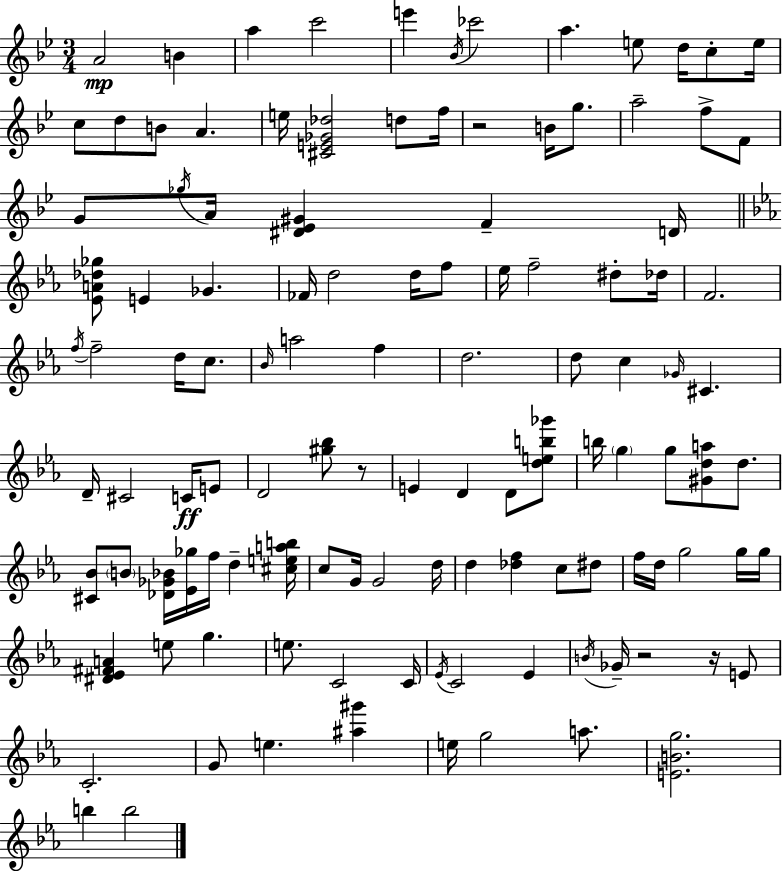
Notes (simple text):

A4/h B4/q A5/q C6/h E6/q {Bb4/s} Cb6/h A5/q. E5/e D5/s C5/e E5/s C5/e D5/e B4/e A4/q. E5/s [C#4,E4,Gb4,Db5]/h D5/e F5/s R/h B4/s G5/e. A5/h F5/e F4/e G4/e {Gb5/s} A4/s [D#4,Eb4,G#4]/q F4/q D4/s [Eb4,A4,Db5,Gb5]/e E4/q Gb4/q. Fb4/s D5/h D5/s F5/e Eb5/s F5/h D#5/e Db5/s F4/h. {F5/s} F5/h D5/s C5/e. {Bb4/s} A5/h F5/q D5/h. D5/e C5/q {Gb4/s} C#4/q. D4/s C#4/h C4/s E4/e D4/h [G#5,Bb5]/e R/e E4/q D4/q D4/e [D5,E5,B5,Gb6]/e B5/s G5/q G5/e [G#4,D5,A5]/e D5/e. [C#4,Bb4]/e B4/e [Db4,Gb4,Bb4]/s [Eb4,Gb5]/s F5/s D5/q [C#5,E5,A5,B5]/s C5/e G4/s G4/h D5/s D5/q [Db5,F5]/q C5/e D#5/e F5/s D5/s G5/h G5/s G5/s [D#4,Eb4,F#4,A4]/q E5/e G5/q. E5/e. C4/h C4/s {Eb4/s} C4/h Eb4/q {B4/s} Gb4/s R/h R/s E4/e C4/h. G4/e E5/q. [A#5,G#6]/q E5/s G5/h A5/e. [E4,B4,G5]/h. B5/q B5/h